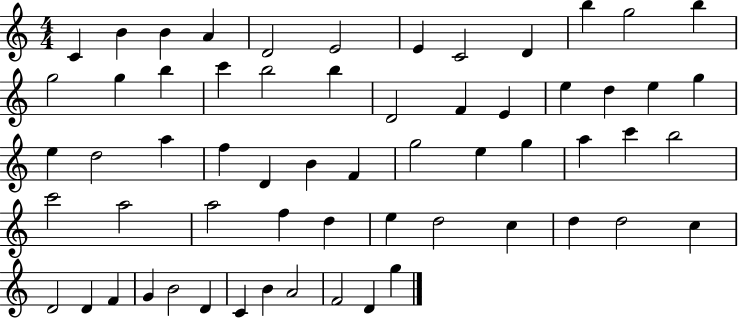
X:1
T:
M:4/4
L:1/8
K:C
C2 B2 B2 A2 | D4 E4 | E2 C4 D2 | b2 g4 b2 |
g4 g2 b2 | c'2 b4 b2 | D4 F2 E2 | e2 d2 e2 g2 |
e2 d4 a2 | f2 D2 B2 F2 | g4 e2 g2 | a2 c'2 b4 |
c'4 a4 | a4 f2 d2 | e2 d4 c2 | d2 d4 c2 |
D4 D2 F2 | G2 B4 D2 | C2 B2 A4 | F4 D2 g2 |]